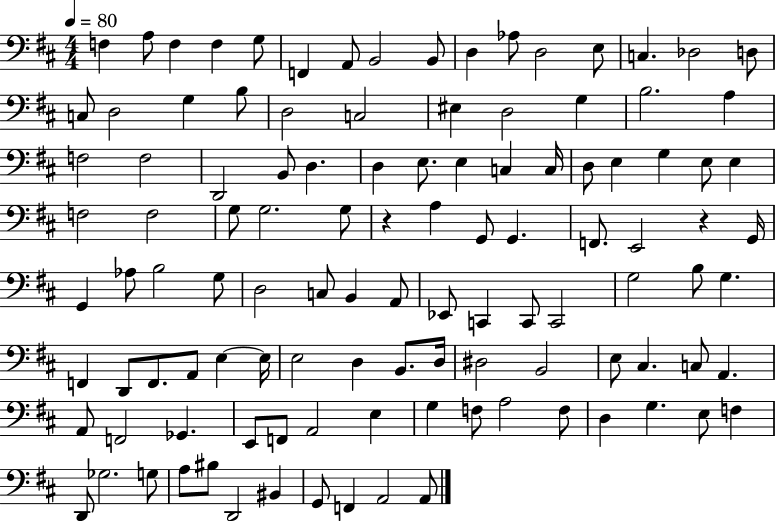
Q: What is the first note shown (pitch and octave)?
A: F3